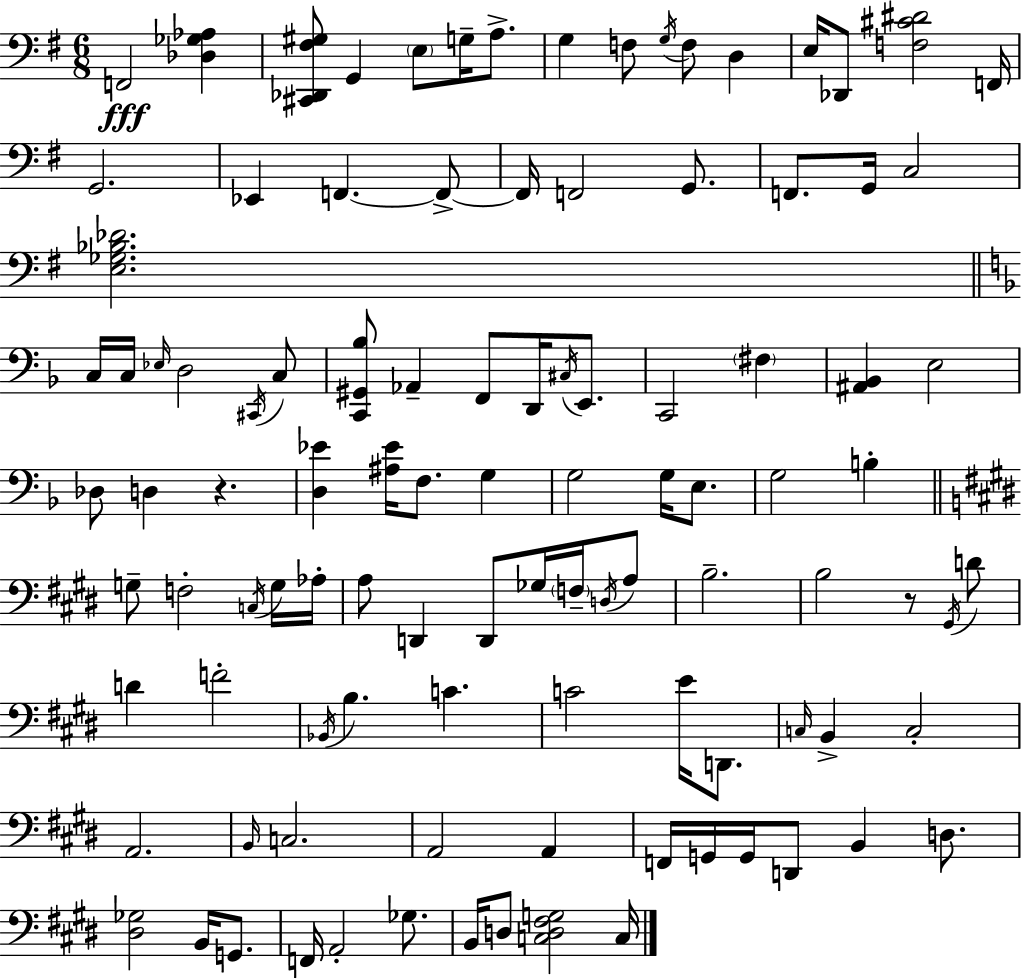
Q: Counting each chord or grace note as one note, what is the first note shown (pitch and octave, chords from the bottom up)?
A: F2